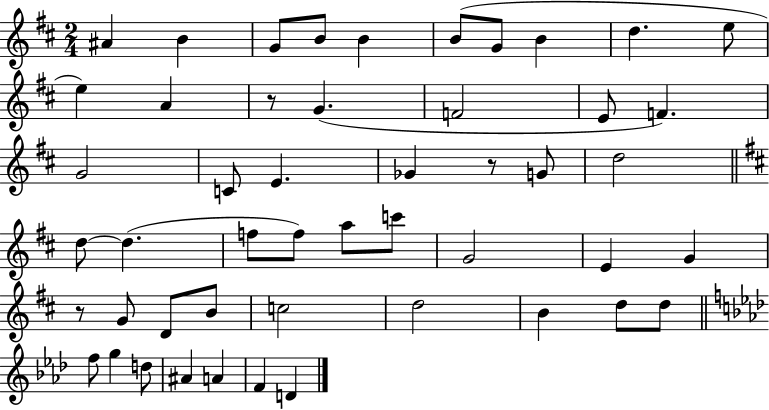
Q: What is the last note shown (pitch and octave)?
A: D4